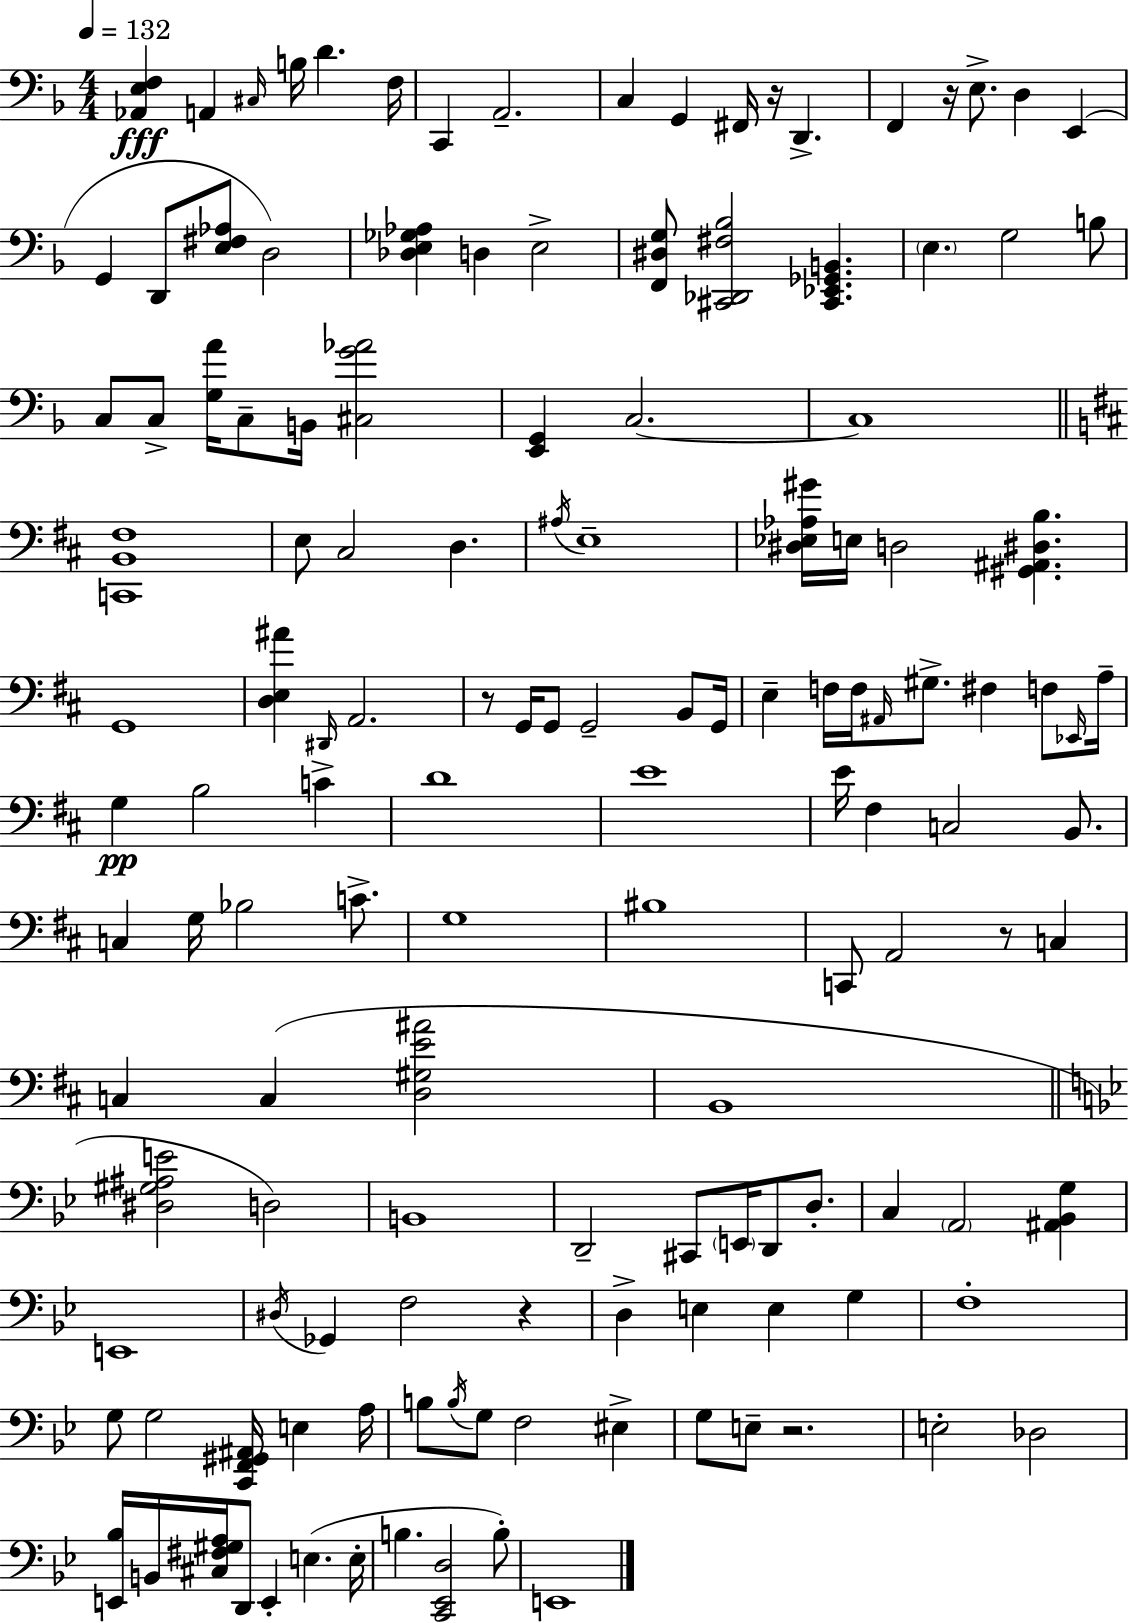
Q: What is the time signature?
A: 4/4